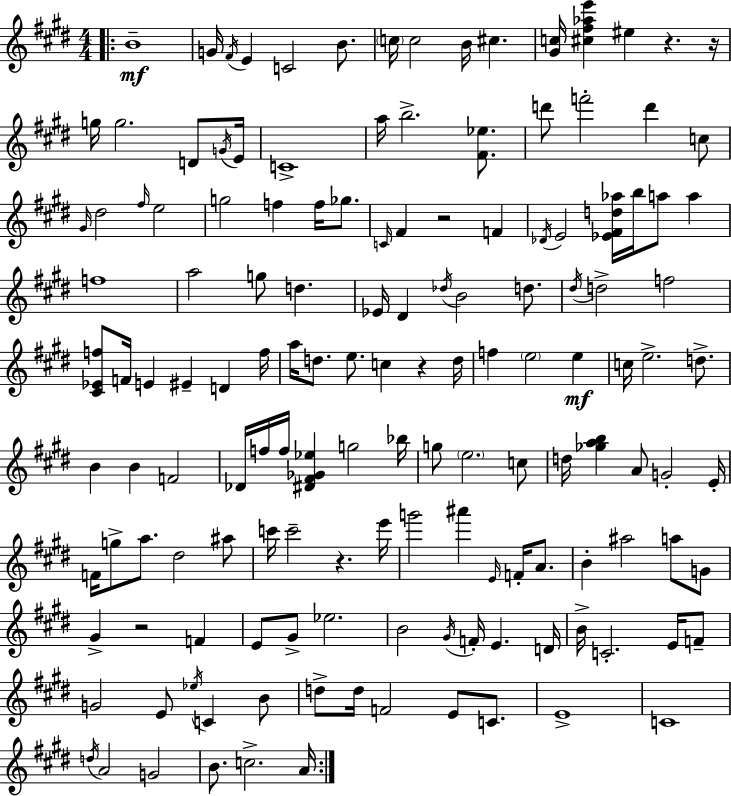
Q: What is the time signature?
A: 4/4